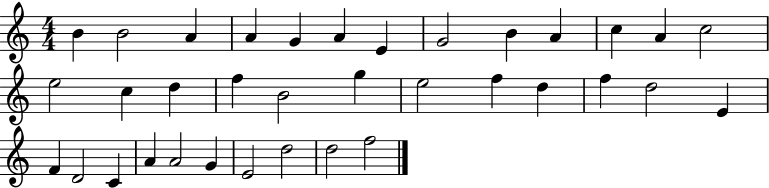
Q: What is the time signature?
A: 4/4